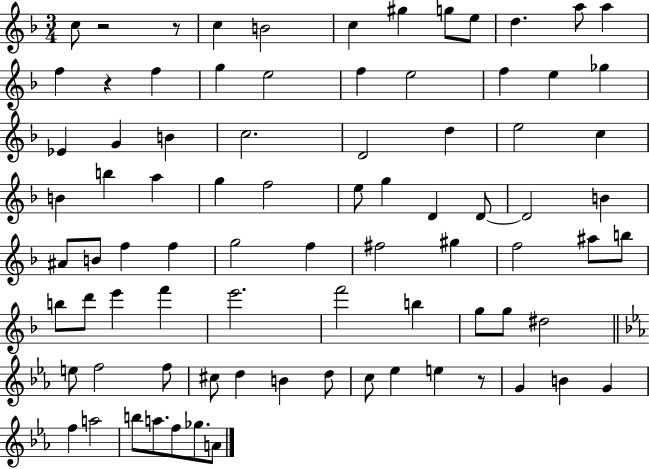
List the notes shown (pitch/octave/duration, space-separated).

C5/e R/h R/e C5/q B4/h C5/q G#5/q G5/e E5/e D5/q. A5/e A5/q F5/q R/q F5/q G5/q E5/h F5/q E5/h F5/q E5/q Gb5/q Eb4/q G4/q B4/q C5/h. D4/h D5/q E5/h C5/q B4/q B5/q A5/q G5/q F5/h E5/e G5/q D4/q D4/e D4/h B4/q A#4/e B4/e F5/q F5/q G5/h F5/q F#5/h G#5/q F5/h A#5/e B5/e B5/e D6/e E6/q F6/q E6/h. F6/h B5/q G5/e G5/e D#5/h E5/e F5/h F5/e C#5/e D5/q B4/q D5/e C5/e Eb5/q E5/q R/e G4/q B4/q G4/q F5/q A5/h B5/e A5/e. F5/e Gb5/e. A4/e